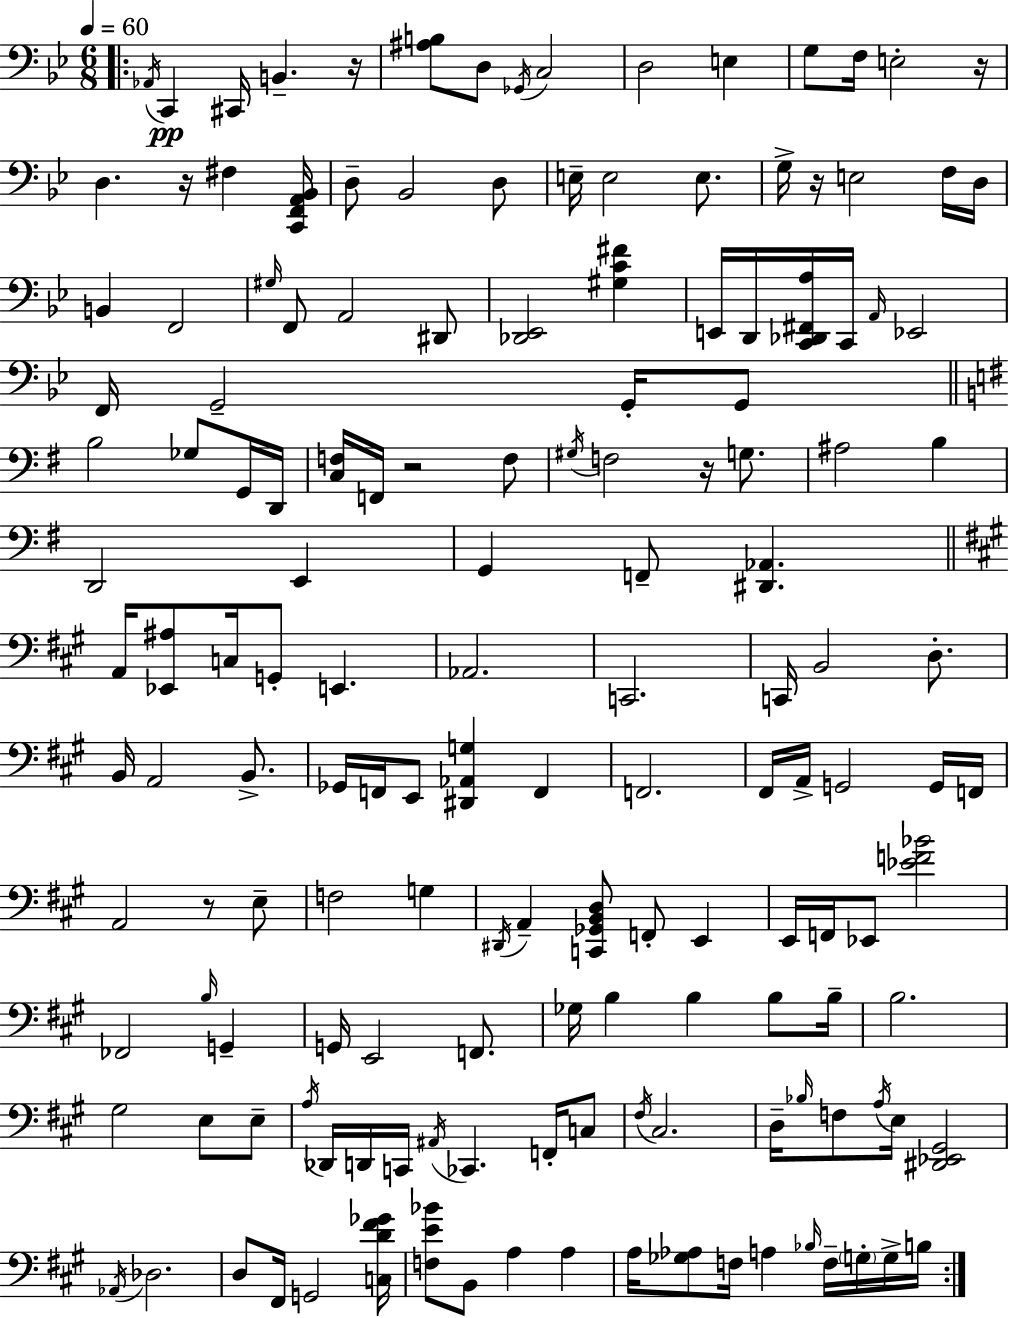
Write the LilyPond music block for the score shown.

{
  \clef bass
  \numericTimeSignature
  \time 6/8
  \key bes \major
  \tempo 4 = 60
  \repeat volta 2 { \bar ".|:" \acciaccatura { aes,16 }\pp c,4 cis,16 b,4.-- r16 | <ais b>8 d8 \acciaccatura { ges,16 } c2 | d2 e4 | g8 f16 e2-. r16 | \break d4. r16 fis4 <c, f, a, bes,>16 | d8-- bes,2 d8 | e16-- e2 e8. | g16-> r16 e2 f16 d16 | \break b,4 f,2 | \grace { gis16 } f,8 a,2 dis,8 | <des, ees,>2 <gis c' fis'>4 | e,16 d,16 <c, des, fis, a>16 c,16 \grace { a,16 } ees,2 | \break f,16 g,2-- g,16-. g,8 | \bar "||" \break \key g \major b2 ges8 g,16 d,16 | <c f>16 f,16 r2 f8 | \acciaccatura { gis16 } f2 r16 g8. | ais2 b4 | \break d,2 e,4 | g,4 f,8-- <dis, aes,>4. | \bar "||" \break \key a \major a,16 <ees, ais>8 c16 g,8-. e,4. | aes,2. | c,2. | c,16 b,2 d8.-. | \break b,16 a,2 b,8.-> | ges,16 f,16 e,8 <dis, aes, g>4 f,4 | f,2. | fis,16 a,16-> g,2 g,16 f,16 | \break a,2 r8 e8-- | f2 g4 | \acciaccatura { dis,16 } a,4-- <c, ges, b, d>8 f,8-. e,4 | e,16 f,16 ees,8 <ees' f' bes'>2 | \break fes,2 \grace { b16 } g,4-- | g,16 e,2 f,8. | ges16 b4 b4 b8 b16-- | b2. | \break gis2 e8 e8-- | \acciaccatura { a16 } des,16 d,16 c,16 \acciaccatura { ais,16 } ces,4. f,16-. c8 | \acciaccatura { fis16 } cis2. | d16-- \grace { bes16 } f8 \acciaccatura { a16 } e16 <dis, ees, gis,>2 | \break \acciaccatura { aes,16 } des2. | d8 fis,16 g,2 <c d' fis' ges'>16 | <f e' bes'>8 b,8 a4 a4 | a16 <ges aes>8 f16 a4 \grace { bes16 } f16-- \parenthesize g16-. g16-> b16 | \break }
}